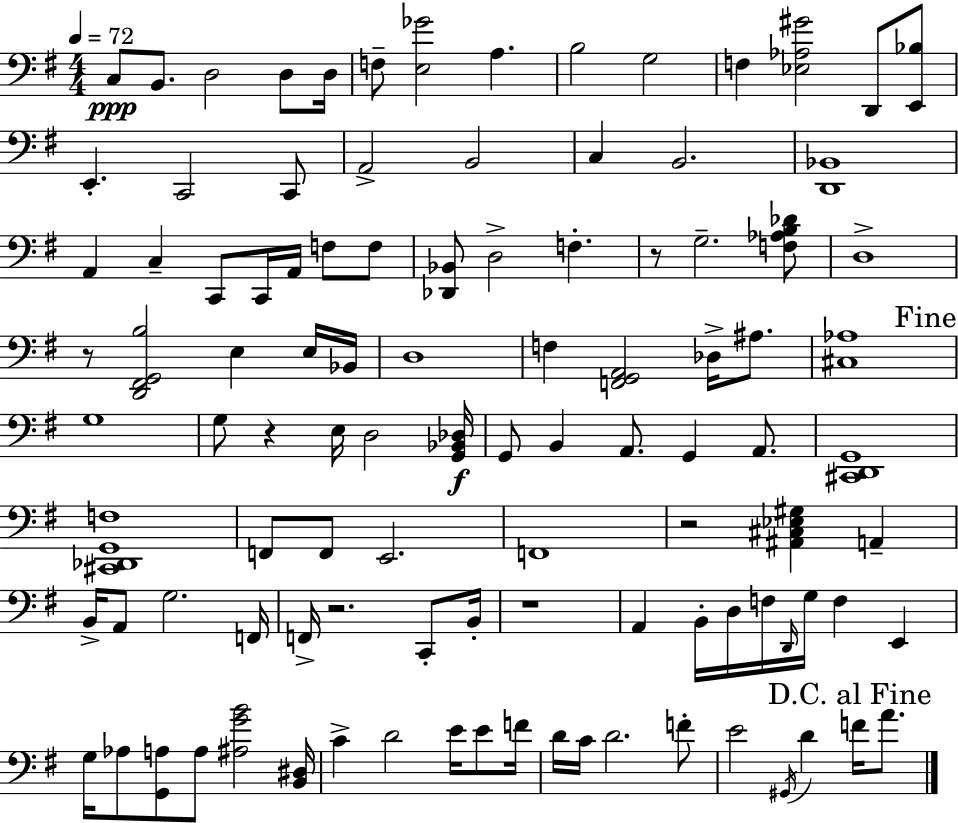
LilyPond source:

{
  \clef bass
  \numericTimeSignature
  \time 4/4
  \key g \major
  \tempo 4 = 72
  c8\ppp b,8. d2 d8 d16 | f8-- <e ges'>2 a4. | b2 g2 | f4 <ees aes gis'>2 d,8 <e, bes>8 | \break e,4.-. c,2 c,8 | a,2-> b,2 | c4 b,2. | <d, bes,>1 | \break a,4 c4-- c,8 c,16 a,16 f8 f8 | <des, bes,>8 d2-> f4.-. | r8 g2.-- <f aes b des'>8 | d1-> | \break r8 <d, fis, g, b>2 e4 e16 bes,16 | d1 | f4 <f, g, a,>2 des16-> ais8. | <cis aes>1 | \break \once \override Score.RehearsalMark.break-visibility = #begin-of-line-invisible \once \override Score.RehearsalMark.self-alignment-X = #RIGHT \mark "Fine" g1 | g8 r4 e16 d2 <g, bes, des>16\f | g,8 b,4 a,8. g,4 a,8. | <cis, d, g,>1 | \break <cis, des, g, f>1 | f,8 f,8 e,2. | f,1 | r2 <ais, cis ees gis>4 a,4-- | \break b,16-> a,8 g2. f,16 | f,16-> r2. c,8-. b,16-. | r1 | a,4 b,16-. d16 f16 \grace { d,16 } g16 f4 e,4 | \break g16 aes8 <g, a>8 a8 <ais g' b'>2 <b, dis>16 | c'4-> d'2 e'16 e'8 f'16 | d'16 c'16 d'2. f'8-. | e'2 \acciaccatura { gis,16 } d'4 f'16 a'8. | \break \once \override Score.RehearsalMark.break-visibility = #begin-of-line-invisible \once \override Score.RehearsalMark.self-alignment-X = #RIGHT \mark "D.C. al Fine" \bar "|."
}